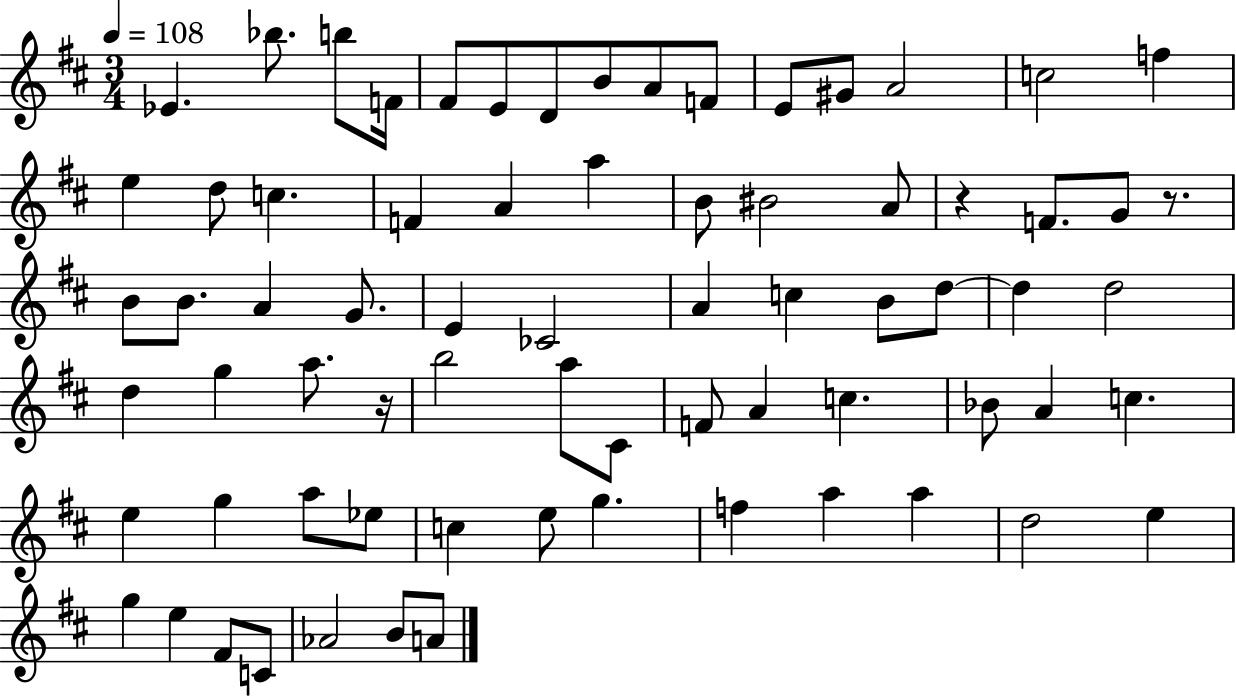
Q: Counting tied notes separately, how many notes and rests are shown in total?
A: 72